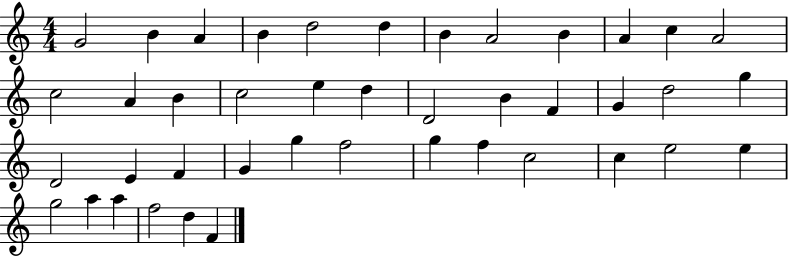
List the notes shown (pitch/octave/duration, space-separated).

G4/h B4/q A4/q B4/q D5/h D5/q B4/q A4/h B4/q A4/q C5/q A4/h C5/h A4/q B4/q C5/h E5/q D5/q D4/h B4/q F4/q G4/q D5/h G5/q D4/h E4/q F4/q G4/q G5/q F5/h G5/q F5/q C5/h C5/q E5/h E5/q G5/h A5/q A5/q F5/h D5/q F4/q